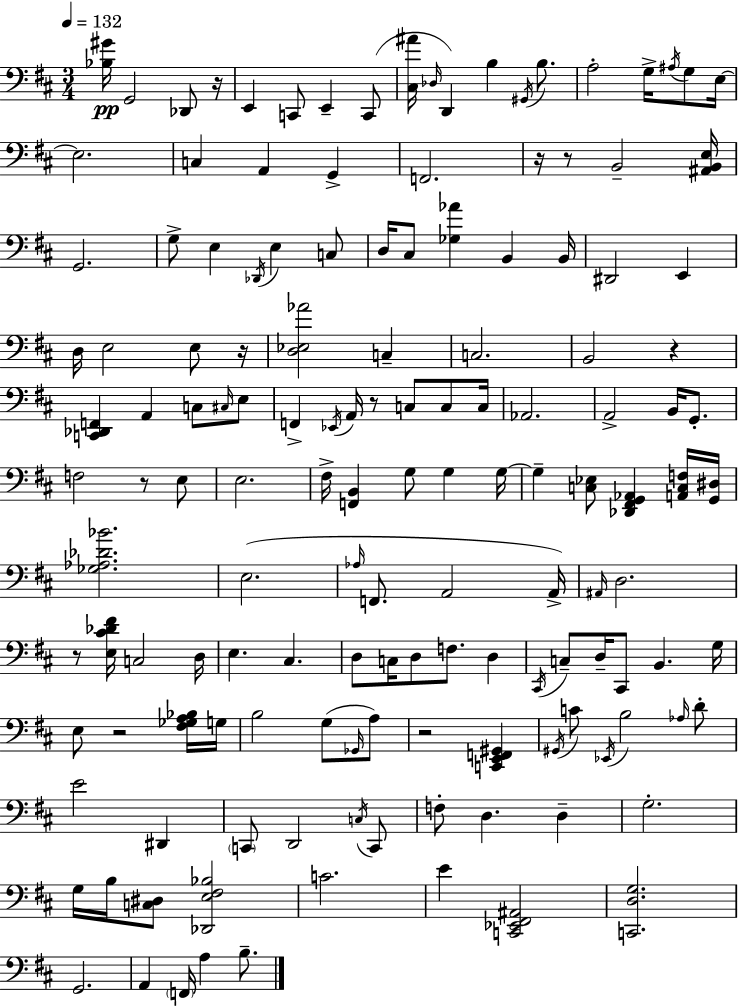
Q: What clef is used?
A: bass